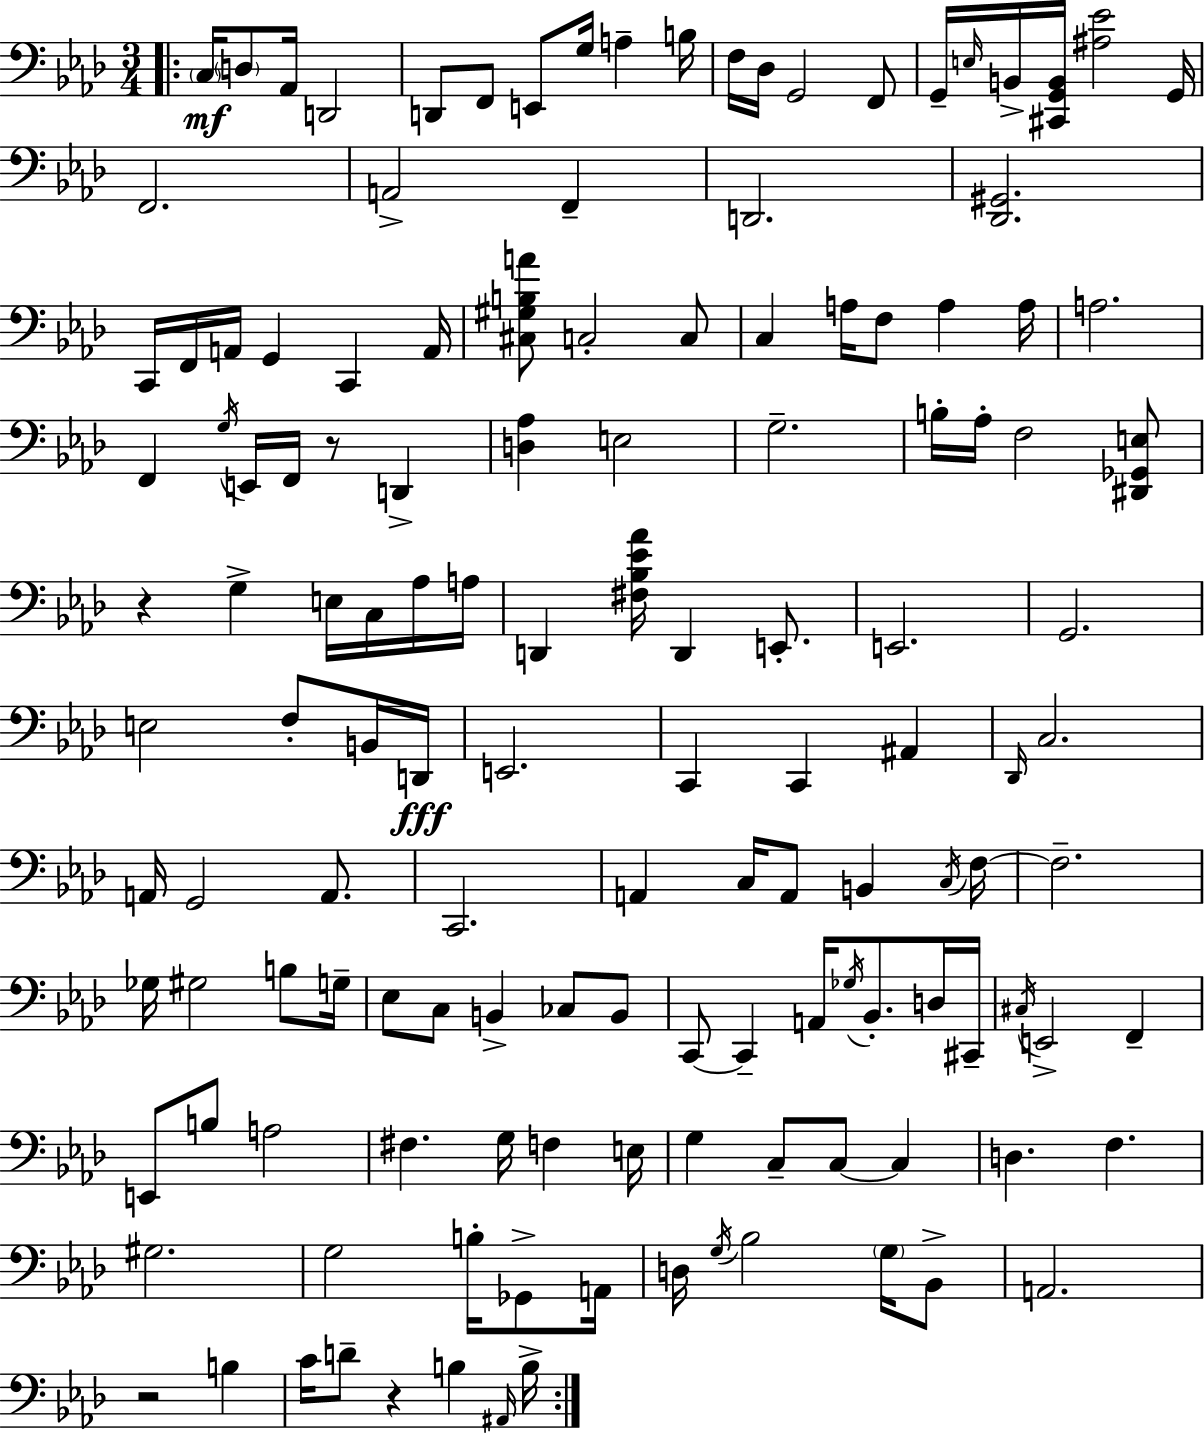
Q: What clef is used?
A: bass